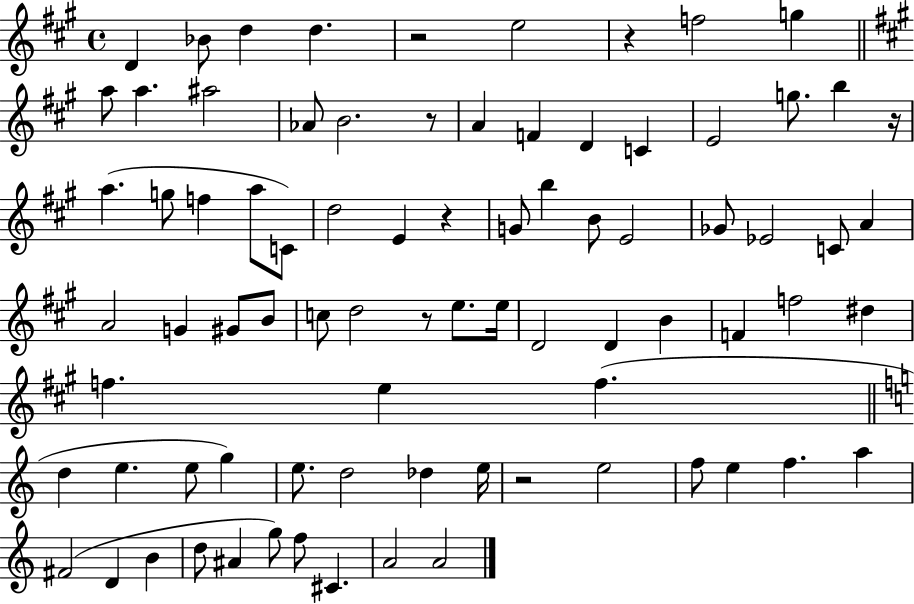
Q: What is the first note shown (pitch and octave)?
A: D4